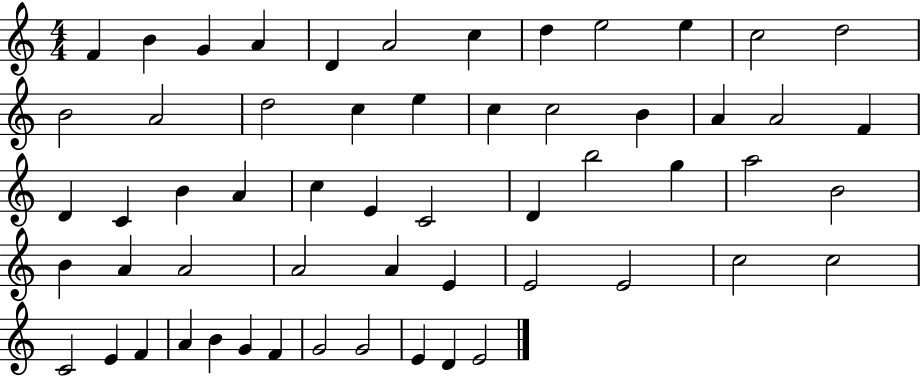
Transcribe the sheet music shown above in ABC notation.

X:1
T:
M:4/4
L:1/8
K:C
F2 B2 G2 A2 | D2 A4 c2 | d2 e4 e2 | c4 d4 |
B4 A4 | d4 c2 e2 | c2 c4 B2 | A2 A4 F2 |
D2 C2 B2 A2 | c2 E2 C4 | D2 b4 g2 | a4 B4 |
B2 A2 A4 | A4 A2 E2 | E4 E4 | c4 c4 |
C4 E2 F2 | A2 B2 G2 F2 | G4 G4 | E2 D2 E4 |]